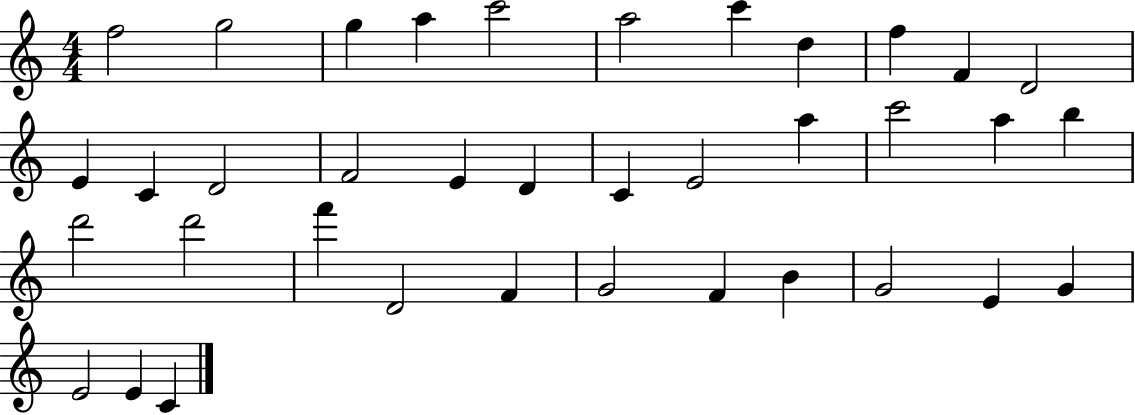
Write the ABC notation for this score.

X:1
T:
M:4/4
L:1/8
K:C
f4 g4 | g2 a2 c'4 | a4 c'2 d2 | f2 F2 D4 |
E2 C2 D4 | F4 E2 D2 | C2 E4 a2 | c'4 a2 b2 |
d'4 d'4 | f'2 D4 F2 | G4 F2 B2 | G4 E2 G2 |
E4 E2 C2 |]